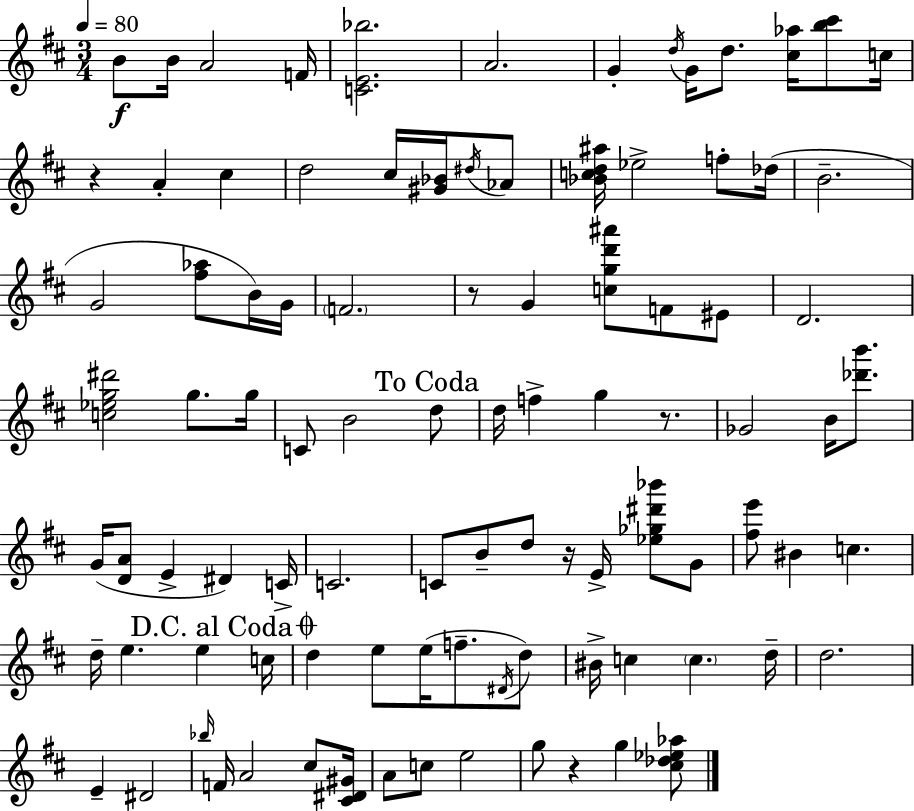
{
  \clef treble
  \numericTimeSignature
  \time 3/4
  \key d \major
  \tempo 4 = 80
  b'8\f b'16 a'2 f'16 | <c' e' bes''>2. | a'2. | g'4-. \acciaccatura { d''16 } g'16 d''8. <cis'' aes''>16 <b'' cis'''>8 c''16 | \break r4 a'4-. cis''4 | d''2 cis''16 <gis' bes'>16 \acciaccatura { dis''16 } aes'8 | <bes' c'' d'' ais''>16 ees''2-> f''8-. des''16( | b'2.-- | \break g'2 <fis'' aes''>8 b'16) g'16 | \parenthesize f'2. | r8 g'4 <c'' g'' d''' ais'''>8 f'8 eis'8 | d'2. | \break <c'' ees'' g'' dis'''>2 g''8. g''16 | c'8 b'2 d''8 | \once \override Score.RehearsalMark.break-visibility = #begin-of-line-invisible \once \override Score.RehearsalMark.self-alignment-X = #RIGHT \mark "To Coda" d''16 f''4-> g''4 r8. | ges'2 b'16 <des''' b'''>8. | \break g'16( <d' a'>8 e'4-> dis'4) c'16-> | c'2. | c'8 b'8-- d''8 r16 e'16-> <ees'' ges'' dis''' bes'''>8 g'8 | <fis'' e'''>8 bis'4 c''4. | \break d''16-- e''4. e''4 c''16 | \once \override Score.RehearsalMark.break-visibility = #begin-of-line-invisible \once \override Score.RehearsalMark.self-alignment-X = #RIGHT \mark "D.C. al Coda" <>^\markup { \musicglyph "scripts.coda" } d''4 e''8 e''16( f''8.-- \acciaccatura { dis'16 }) d''8 | bis'16-> c''4 \parenthesize c''4. d''16-- | d''2. | \break e'4-- dis'2 | \grace { bes''16 } f'16 a'2 cis''8 <cis' dis' gis'>16 | a'8 c''8 e''2 | g''8 r4 g''4 <cis'' des'' ees'' aes''>8 | \break \bar "|."
}